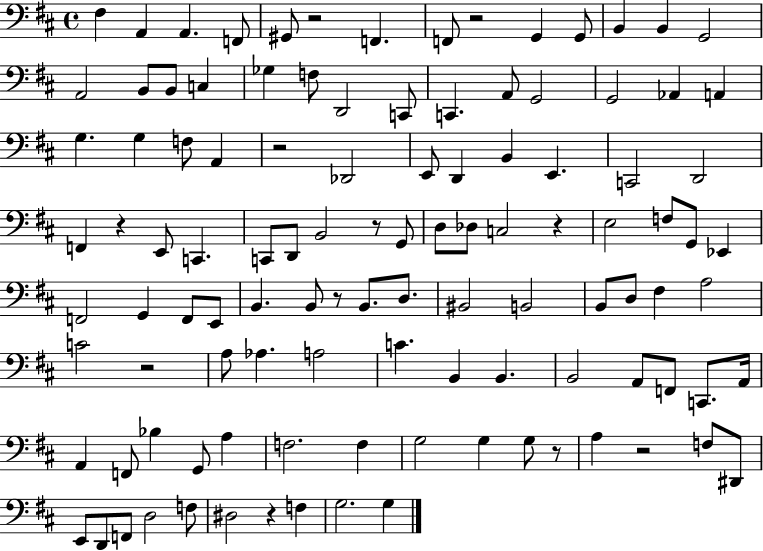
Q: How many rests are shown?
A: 11